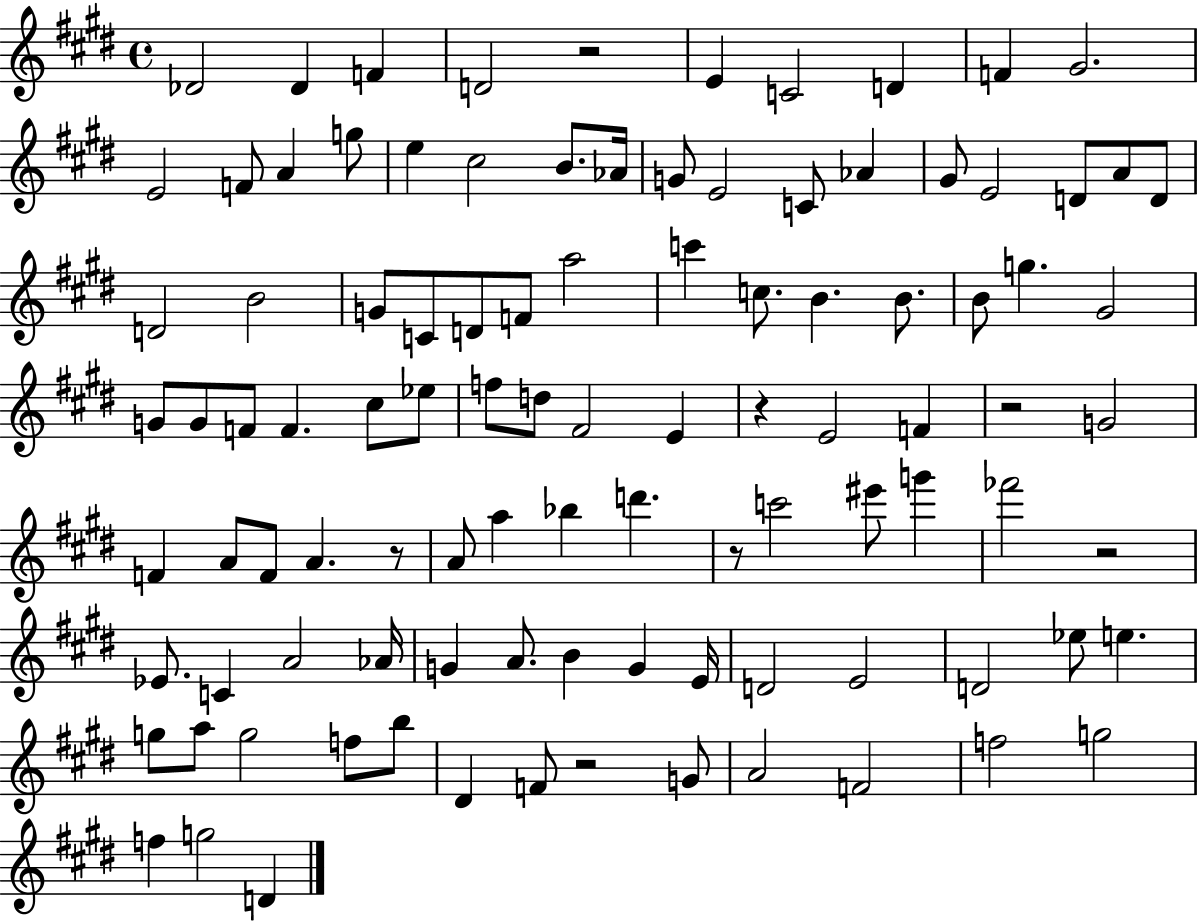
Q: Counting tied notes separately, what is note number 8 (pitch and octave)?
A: F4